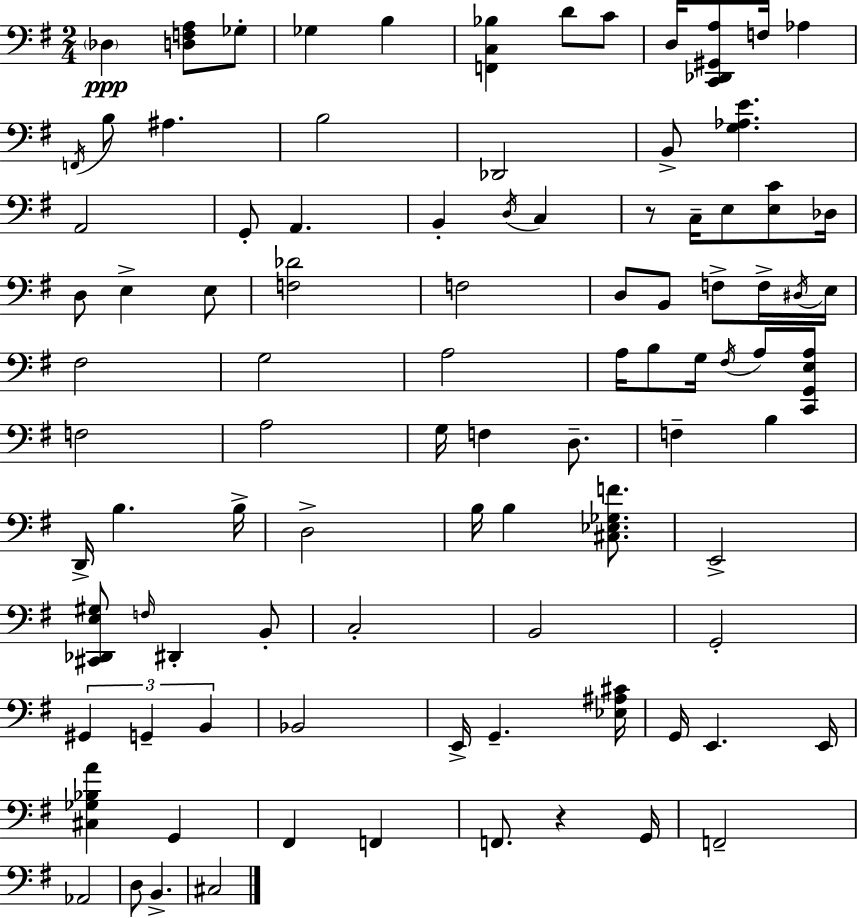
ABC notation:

X:1
T:
M:2/4
L:1/8
K:G clef=bass
!ppp!_D,2 [=D,=F,A,] ._G, | _G,2 B,2 | [=F,,C,_B,]2 D C | D,/2 [C,,_D,,^G,,A,] =F,/2 _A,2 |
{/=F,,/2} B, ^A,3 | B,4 | _D,,4 | !accent!B,, [G,_A,E]3 |
A,,4 | .G,, A,,3 | .B,,2 {/D,/2} C,2 | z !tenuto!C,/2 E, [E,C] _D,/2 |
D, !accent!E,2 E, | [=F,_D]4 | =F,4 | D, B,, !accent!=F, !accent!=F,/2 {/^D,/2} E,/2 |
F,4 | G,4 | A,4 | A,/2 B, G,/2 {/F,/2} A, [C,,G,,E,A,] |
=F,4 | A,4 | G,/2 =F,2 !tenuto!D,3/2 | !tenuto!=F,2 B,2 |
!accent!D,,/2 B,3 !accent!B,/2 | !accent!D,4 | B,/2 B,2 [^C,_E,_G,=F]3/2 | !accent!E,,4 |
[^C,,_D,,E,^G,] {=F,/2} .^D,,2 .B,, | .C,4 | B,,4 | .G,,4 |
(3^G,,2 !tenuto!=G,,2 B,,2 | _B,,4 | !accent!E,,/2 !tenuto!G,,3 [_E,^A,^C]/2 | G,,/2 E,,3 E,,/2 |
[^C,_G,_B,A]2 =G,,2 | F,,2 =F,,2 | =F,,3/2 z2 G,,/2 | !tenuto!=F,,4 |
_A,,4 | D, !accent!B,,3 | ^C,4 |]